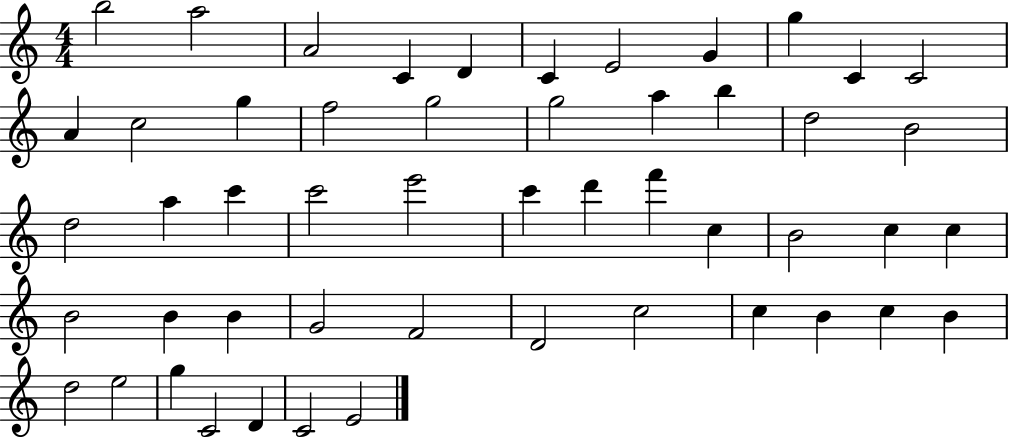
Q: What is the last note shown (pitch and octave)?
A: E4